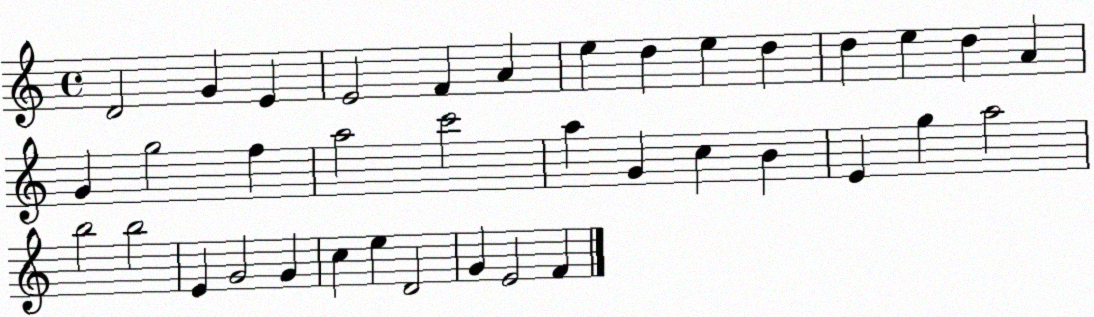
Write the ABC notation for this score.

X:1
T:
M:C
L:1/8
K:C
D4 G2 E2 | E4 F2 A2 | e2 d2 e2 d2 | d2 e2 d2 A2 |
G2 g4 f2 | a4 c'4 | a2 G2 c2 B2 | E2 g2 a4 |
b4 b4 | E2 G4 G2 | c2 e2 D4 | G2 E4 F2 |]